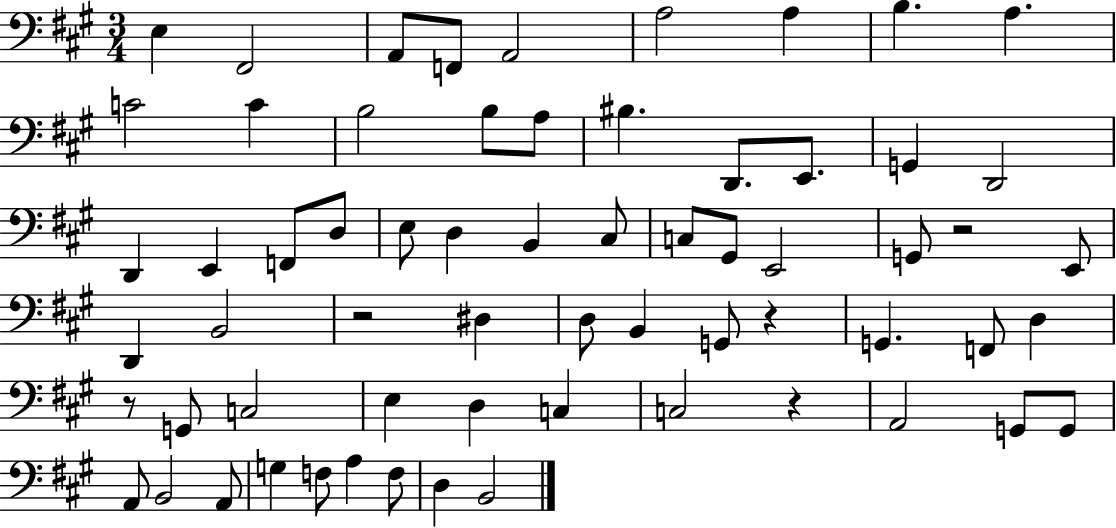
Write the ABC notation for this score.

X:1
T:
M:3/4
L:1/8
K:A clef=bass
E,2 F,,4 | A,, =F,, A,,4 | A,4 A,2 | B,3 A,3 |
=C4 =C2 | B,4 B, A, | ^B,3 D,,3/2 E,,3/2 | =G,,2 D,,4 |
D,,2 E,,2 =F,, D, | E, D,2 B,,2 C, | =C, G,, E,,4 | =G,, z4 E,, |
D,,2 B,,4 | z4 ^D,2 | D, B,,2 =G,, z2 | =G,,3 =F,, D,2 |
z =G,, =C,4 | E,2 D,2 =C,2 | =C,4 z2 | A,,4 =G,, =G,, |
A,, B,,4 A,, | =G,2 =F, A,2 =F, | D,2 B,,4 |]